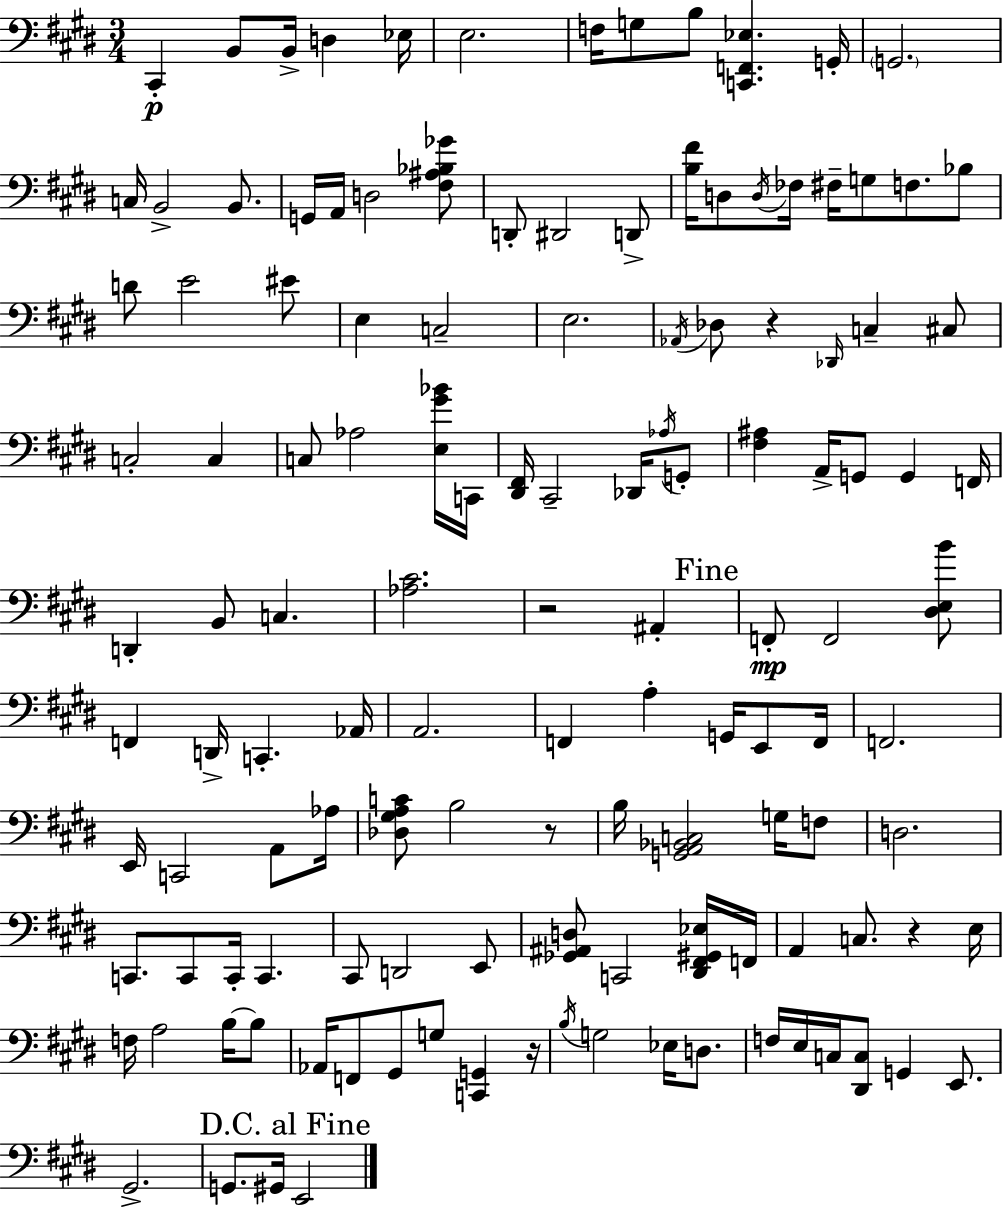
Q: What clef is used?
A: bass